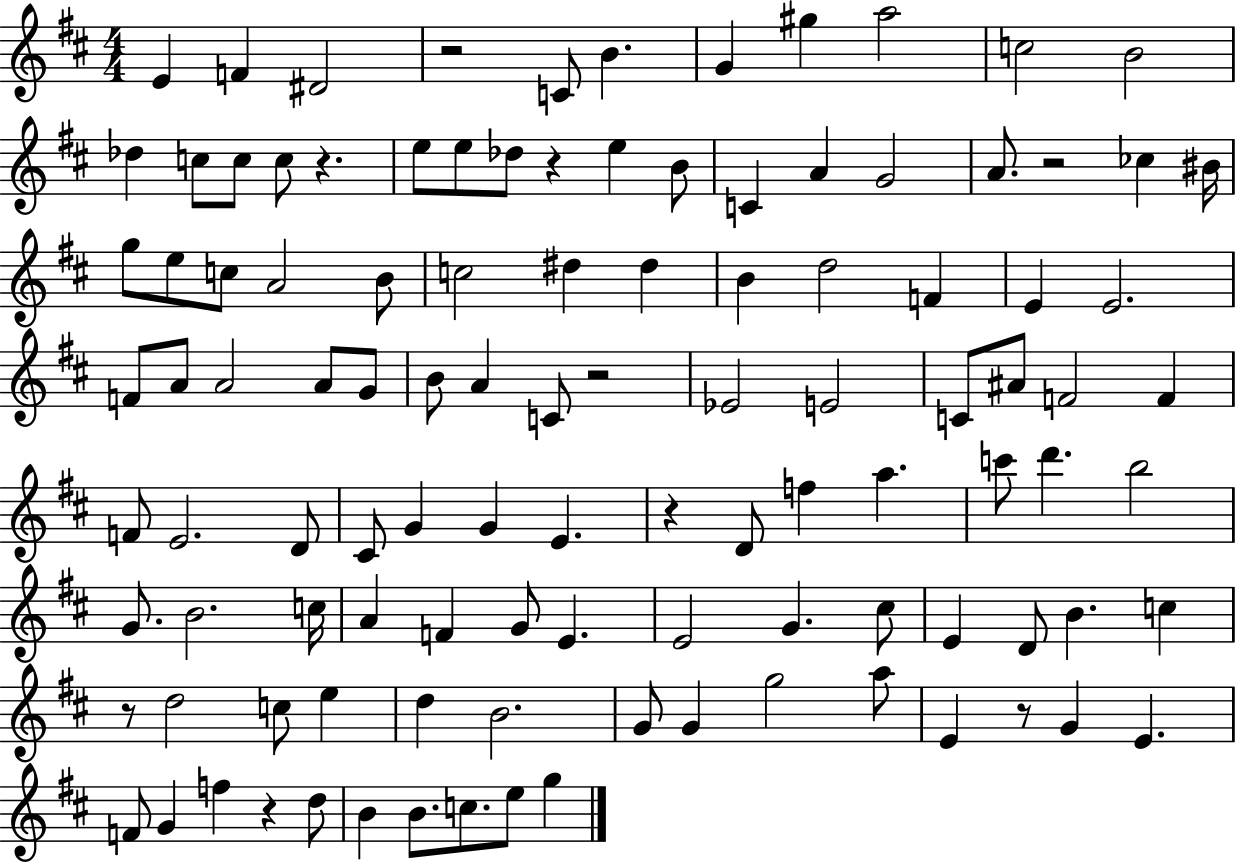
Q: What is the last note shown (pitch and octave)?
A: G5